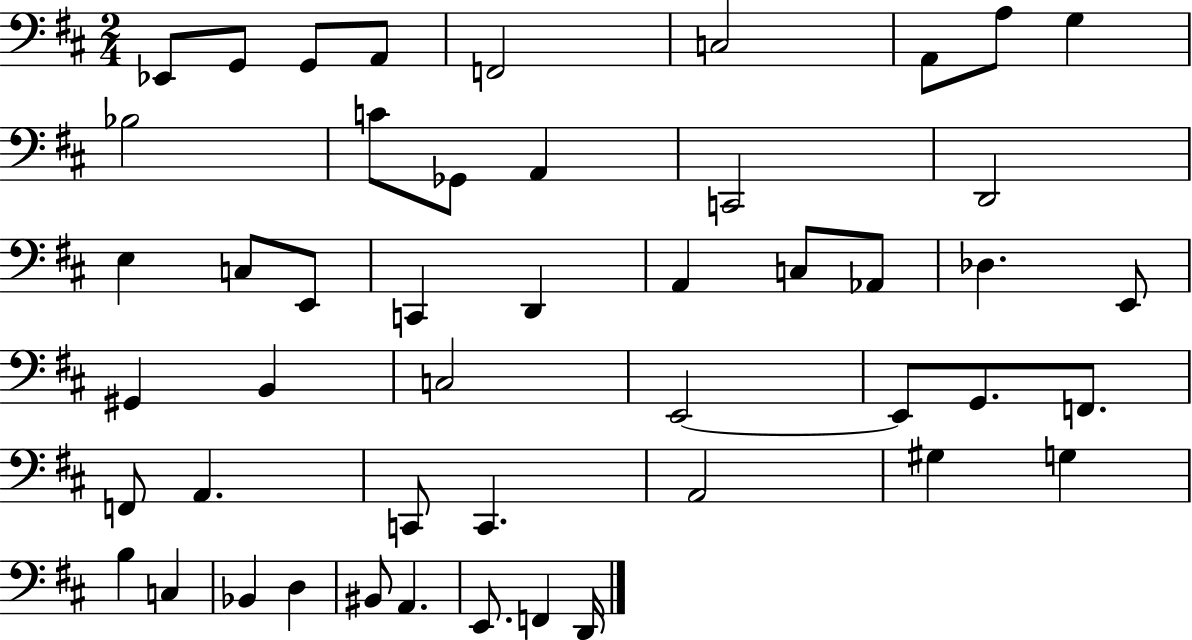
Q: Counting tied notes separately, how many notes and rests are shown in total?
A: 48